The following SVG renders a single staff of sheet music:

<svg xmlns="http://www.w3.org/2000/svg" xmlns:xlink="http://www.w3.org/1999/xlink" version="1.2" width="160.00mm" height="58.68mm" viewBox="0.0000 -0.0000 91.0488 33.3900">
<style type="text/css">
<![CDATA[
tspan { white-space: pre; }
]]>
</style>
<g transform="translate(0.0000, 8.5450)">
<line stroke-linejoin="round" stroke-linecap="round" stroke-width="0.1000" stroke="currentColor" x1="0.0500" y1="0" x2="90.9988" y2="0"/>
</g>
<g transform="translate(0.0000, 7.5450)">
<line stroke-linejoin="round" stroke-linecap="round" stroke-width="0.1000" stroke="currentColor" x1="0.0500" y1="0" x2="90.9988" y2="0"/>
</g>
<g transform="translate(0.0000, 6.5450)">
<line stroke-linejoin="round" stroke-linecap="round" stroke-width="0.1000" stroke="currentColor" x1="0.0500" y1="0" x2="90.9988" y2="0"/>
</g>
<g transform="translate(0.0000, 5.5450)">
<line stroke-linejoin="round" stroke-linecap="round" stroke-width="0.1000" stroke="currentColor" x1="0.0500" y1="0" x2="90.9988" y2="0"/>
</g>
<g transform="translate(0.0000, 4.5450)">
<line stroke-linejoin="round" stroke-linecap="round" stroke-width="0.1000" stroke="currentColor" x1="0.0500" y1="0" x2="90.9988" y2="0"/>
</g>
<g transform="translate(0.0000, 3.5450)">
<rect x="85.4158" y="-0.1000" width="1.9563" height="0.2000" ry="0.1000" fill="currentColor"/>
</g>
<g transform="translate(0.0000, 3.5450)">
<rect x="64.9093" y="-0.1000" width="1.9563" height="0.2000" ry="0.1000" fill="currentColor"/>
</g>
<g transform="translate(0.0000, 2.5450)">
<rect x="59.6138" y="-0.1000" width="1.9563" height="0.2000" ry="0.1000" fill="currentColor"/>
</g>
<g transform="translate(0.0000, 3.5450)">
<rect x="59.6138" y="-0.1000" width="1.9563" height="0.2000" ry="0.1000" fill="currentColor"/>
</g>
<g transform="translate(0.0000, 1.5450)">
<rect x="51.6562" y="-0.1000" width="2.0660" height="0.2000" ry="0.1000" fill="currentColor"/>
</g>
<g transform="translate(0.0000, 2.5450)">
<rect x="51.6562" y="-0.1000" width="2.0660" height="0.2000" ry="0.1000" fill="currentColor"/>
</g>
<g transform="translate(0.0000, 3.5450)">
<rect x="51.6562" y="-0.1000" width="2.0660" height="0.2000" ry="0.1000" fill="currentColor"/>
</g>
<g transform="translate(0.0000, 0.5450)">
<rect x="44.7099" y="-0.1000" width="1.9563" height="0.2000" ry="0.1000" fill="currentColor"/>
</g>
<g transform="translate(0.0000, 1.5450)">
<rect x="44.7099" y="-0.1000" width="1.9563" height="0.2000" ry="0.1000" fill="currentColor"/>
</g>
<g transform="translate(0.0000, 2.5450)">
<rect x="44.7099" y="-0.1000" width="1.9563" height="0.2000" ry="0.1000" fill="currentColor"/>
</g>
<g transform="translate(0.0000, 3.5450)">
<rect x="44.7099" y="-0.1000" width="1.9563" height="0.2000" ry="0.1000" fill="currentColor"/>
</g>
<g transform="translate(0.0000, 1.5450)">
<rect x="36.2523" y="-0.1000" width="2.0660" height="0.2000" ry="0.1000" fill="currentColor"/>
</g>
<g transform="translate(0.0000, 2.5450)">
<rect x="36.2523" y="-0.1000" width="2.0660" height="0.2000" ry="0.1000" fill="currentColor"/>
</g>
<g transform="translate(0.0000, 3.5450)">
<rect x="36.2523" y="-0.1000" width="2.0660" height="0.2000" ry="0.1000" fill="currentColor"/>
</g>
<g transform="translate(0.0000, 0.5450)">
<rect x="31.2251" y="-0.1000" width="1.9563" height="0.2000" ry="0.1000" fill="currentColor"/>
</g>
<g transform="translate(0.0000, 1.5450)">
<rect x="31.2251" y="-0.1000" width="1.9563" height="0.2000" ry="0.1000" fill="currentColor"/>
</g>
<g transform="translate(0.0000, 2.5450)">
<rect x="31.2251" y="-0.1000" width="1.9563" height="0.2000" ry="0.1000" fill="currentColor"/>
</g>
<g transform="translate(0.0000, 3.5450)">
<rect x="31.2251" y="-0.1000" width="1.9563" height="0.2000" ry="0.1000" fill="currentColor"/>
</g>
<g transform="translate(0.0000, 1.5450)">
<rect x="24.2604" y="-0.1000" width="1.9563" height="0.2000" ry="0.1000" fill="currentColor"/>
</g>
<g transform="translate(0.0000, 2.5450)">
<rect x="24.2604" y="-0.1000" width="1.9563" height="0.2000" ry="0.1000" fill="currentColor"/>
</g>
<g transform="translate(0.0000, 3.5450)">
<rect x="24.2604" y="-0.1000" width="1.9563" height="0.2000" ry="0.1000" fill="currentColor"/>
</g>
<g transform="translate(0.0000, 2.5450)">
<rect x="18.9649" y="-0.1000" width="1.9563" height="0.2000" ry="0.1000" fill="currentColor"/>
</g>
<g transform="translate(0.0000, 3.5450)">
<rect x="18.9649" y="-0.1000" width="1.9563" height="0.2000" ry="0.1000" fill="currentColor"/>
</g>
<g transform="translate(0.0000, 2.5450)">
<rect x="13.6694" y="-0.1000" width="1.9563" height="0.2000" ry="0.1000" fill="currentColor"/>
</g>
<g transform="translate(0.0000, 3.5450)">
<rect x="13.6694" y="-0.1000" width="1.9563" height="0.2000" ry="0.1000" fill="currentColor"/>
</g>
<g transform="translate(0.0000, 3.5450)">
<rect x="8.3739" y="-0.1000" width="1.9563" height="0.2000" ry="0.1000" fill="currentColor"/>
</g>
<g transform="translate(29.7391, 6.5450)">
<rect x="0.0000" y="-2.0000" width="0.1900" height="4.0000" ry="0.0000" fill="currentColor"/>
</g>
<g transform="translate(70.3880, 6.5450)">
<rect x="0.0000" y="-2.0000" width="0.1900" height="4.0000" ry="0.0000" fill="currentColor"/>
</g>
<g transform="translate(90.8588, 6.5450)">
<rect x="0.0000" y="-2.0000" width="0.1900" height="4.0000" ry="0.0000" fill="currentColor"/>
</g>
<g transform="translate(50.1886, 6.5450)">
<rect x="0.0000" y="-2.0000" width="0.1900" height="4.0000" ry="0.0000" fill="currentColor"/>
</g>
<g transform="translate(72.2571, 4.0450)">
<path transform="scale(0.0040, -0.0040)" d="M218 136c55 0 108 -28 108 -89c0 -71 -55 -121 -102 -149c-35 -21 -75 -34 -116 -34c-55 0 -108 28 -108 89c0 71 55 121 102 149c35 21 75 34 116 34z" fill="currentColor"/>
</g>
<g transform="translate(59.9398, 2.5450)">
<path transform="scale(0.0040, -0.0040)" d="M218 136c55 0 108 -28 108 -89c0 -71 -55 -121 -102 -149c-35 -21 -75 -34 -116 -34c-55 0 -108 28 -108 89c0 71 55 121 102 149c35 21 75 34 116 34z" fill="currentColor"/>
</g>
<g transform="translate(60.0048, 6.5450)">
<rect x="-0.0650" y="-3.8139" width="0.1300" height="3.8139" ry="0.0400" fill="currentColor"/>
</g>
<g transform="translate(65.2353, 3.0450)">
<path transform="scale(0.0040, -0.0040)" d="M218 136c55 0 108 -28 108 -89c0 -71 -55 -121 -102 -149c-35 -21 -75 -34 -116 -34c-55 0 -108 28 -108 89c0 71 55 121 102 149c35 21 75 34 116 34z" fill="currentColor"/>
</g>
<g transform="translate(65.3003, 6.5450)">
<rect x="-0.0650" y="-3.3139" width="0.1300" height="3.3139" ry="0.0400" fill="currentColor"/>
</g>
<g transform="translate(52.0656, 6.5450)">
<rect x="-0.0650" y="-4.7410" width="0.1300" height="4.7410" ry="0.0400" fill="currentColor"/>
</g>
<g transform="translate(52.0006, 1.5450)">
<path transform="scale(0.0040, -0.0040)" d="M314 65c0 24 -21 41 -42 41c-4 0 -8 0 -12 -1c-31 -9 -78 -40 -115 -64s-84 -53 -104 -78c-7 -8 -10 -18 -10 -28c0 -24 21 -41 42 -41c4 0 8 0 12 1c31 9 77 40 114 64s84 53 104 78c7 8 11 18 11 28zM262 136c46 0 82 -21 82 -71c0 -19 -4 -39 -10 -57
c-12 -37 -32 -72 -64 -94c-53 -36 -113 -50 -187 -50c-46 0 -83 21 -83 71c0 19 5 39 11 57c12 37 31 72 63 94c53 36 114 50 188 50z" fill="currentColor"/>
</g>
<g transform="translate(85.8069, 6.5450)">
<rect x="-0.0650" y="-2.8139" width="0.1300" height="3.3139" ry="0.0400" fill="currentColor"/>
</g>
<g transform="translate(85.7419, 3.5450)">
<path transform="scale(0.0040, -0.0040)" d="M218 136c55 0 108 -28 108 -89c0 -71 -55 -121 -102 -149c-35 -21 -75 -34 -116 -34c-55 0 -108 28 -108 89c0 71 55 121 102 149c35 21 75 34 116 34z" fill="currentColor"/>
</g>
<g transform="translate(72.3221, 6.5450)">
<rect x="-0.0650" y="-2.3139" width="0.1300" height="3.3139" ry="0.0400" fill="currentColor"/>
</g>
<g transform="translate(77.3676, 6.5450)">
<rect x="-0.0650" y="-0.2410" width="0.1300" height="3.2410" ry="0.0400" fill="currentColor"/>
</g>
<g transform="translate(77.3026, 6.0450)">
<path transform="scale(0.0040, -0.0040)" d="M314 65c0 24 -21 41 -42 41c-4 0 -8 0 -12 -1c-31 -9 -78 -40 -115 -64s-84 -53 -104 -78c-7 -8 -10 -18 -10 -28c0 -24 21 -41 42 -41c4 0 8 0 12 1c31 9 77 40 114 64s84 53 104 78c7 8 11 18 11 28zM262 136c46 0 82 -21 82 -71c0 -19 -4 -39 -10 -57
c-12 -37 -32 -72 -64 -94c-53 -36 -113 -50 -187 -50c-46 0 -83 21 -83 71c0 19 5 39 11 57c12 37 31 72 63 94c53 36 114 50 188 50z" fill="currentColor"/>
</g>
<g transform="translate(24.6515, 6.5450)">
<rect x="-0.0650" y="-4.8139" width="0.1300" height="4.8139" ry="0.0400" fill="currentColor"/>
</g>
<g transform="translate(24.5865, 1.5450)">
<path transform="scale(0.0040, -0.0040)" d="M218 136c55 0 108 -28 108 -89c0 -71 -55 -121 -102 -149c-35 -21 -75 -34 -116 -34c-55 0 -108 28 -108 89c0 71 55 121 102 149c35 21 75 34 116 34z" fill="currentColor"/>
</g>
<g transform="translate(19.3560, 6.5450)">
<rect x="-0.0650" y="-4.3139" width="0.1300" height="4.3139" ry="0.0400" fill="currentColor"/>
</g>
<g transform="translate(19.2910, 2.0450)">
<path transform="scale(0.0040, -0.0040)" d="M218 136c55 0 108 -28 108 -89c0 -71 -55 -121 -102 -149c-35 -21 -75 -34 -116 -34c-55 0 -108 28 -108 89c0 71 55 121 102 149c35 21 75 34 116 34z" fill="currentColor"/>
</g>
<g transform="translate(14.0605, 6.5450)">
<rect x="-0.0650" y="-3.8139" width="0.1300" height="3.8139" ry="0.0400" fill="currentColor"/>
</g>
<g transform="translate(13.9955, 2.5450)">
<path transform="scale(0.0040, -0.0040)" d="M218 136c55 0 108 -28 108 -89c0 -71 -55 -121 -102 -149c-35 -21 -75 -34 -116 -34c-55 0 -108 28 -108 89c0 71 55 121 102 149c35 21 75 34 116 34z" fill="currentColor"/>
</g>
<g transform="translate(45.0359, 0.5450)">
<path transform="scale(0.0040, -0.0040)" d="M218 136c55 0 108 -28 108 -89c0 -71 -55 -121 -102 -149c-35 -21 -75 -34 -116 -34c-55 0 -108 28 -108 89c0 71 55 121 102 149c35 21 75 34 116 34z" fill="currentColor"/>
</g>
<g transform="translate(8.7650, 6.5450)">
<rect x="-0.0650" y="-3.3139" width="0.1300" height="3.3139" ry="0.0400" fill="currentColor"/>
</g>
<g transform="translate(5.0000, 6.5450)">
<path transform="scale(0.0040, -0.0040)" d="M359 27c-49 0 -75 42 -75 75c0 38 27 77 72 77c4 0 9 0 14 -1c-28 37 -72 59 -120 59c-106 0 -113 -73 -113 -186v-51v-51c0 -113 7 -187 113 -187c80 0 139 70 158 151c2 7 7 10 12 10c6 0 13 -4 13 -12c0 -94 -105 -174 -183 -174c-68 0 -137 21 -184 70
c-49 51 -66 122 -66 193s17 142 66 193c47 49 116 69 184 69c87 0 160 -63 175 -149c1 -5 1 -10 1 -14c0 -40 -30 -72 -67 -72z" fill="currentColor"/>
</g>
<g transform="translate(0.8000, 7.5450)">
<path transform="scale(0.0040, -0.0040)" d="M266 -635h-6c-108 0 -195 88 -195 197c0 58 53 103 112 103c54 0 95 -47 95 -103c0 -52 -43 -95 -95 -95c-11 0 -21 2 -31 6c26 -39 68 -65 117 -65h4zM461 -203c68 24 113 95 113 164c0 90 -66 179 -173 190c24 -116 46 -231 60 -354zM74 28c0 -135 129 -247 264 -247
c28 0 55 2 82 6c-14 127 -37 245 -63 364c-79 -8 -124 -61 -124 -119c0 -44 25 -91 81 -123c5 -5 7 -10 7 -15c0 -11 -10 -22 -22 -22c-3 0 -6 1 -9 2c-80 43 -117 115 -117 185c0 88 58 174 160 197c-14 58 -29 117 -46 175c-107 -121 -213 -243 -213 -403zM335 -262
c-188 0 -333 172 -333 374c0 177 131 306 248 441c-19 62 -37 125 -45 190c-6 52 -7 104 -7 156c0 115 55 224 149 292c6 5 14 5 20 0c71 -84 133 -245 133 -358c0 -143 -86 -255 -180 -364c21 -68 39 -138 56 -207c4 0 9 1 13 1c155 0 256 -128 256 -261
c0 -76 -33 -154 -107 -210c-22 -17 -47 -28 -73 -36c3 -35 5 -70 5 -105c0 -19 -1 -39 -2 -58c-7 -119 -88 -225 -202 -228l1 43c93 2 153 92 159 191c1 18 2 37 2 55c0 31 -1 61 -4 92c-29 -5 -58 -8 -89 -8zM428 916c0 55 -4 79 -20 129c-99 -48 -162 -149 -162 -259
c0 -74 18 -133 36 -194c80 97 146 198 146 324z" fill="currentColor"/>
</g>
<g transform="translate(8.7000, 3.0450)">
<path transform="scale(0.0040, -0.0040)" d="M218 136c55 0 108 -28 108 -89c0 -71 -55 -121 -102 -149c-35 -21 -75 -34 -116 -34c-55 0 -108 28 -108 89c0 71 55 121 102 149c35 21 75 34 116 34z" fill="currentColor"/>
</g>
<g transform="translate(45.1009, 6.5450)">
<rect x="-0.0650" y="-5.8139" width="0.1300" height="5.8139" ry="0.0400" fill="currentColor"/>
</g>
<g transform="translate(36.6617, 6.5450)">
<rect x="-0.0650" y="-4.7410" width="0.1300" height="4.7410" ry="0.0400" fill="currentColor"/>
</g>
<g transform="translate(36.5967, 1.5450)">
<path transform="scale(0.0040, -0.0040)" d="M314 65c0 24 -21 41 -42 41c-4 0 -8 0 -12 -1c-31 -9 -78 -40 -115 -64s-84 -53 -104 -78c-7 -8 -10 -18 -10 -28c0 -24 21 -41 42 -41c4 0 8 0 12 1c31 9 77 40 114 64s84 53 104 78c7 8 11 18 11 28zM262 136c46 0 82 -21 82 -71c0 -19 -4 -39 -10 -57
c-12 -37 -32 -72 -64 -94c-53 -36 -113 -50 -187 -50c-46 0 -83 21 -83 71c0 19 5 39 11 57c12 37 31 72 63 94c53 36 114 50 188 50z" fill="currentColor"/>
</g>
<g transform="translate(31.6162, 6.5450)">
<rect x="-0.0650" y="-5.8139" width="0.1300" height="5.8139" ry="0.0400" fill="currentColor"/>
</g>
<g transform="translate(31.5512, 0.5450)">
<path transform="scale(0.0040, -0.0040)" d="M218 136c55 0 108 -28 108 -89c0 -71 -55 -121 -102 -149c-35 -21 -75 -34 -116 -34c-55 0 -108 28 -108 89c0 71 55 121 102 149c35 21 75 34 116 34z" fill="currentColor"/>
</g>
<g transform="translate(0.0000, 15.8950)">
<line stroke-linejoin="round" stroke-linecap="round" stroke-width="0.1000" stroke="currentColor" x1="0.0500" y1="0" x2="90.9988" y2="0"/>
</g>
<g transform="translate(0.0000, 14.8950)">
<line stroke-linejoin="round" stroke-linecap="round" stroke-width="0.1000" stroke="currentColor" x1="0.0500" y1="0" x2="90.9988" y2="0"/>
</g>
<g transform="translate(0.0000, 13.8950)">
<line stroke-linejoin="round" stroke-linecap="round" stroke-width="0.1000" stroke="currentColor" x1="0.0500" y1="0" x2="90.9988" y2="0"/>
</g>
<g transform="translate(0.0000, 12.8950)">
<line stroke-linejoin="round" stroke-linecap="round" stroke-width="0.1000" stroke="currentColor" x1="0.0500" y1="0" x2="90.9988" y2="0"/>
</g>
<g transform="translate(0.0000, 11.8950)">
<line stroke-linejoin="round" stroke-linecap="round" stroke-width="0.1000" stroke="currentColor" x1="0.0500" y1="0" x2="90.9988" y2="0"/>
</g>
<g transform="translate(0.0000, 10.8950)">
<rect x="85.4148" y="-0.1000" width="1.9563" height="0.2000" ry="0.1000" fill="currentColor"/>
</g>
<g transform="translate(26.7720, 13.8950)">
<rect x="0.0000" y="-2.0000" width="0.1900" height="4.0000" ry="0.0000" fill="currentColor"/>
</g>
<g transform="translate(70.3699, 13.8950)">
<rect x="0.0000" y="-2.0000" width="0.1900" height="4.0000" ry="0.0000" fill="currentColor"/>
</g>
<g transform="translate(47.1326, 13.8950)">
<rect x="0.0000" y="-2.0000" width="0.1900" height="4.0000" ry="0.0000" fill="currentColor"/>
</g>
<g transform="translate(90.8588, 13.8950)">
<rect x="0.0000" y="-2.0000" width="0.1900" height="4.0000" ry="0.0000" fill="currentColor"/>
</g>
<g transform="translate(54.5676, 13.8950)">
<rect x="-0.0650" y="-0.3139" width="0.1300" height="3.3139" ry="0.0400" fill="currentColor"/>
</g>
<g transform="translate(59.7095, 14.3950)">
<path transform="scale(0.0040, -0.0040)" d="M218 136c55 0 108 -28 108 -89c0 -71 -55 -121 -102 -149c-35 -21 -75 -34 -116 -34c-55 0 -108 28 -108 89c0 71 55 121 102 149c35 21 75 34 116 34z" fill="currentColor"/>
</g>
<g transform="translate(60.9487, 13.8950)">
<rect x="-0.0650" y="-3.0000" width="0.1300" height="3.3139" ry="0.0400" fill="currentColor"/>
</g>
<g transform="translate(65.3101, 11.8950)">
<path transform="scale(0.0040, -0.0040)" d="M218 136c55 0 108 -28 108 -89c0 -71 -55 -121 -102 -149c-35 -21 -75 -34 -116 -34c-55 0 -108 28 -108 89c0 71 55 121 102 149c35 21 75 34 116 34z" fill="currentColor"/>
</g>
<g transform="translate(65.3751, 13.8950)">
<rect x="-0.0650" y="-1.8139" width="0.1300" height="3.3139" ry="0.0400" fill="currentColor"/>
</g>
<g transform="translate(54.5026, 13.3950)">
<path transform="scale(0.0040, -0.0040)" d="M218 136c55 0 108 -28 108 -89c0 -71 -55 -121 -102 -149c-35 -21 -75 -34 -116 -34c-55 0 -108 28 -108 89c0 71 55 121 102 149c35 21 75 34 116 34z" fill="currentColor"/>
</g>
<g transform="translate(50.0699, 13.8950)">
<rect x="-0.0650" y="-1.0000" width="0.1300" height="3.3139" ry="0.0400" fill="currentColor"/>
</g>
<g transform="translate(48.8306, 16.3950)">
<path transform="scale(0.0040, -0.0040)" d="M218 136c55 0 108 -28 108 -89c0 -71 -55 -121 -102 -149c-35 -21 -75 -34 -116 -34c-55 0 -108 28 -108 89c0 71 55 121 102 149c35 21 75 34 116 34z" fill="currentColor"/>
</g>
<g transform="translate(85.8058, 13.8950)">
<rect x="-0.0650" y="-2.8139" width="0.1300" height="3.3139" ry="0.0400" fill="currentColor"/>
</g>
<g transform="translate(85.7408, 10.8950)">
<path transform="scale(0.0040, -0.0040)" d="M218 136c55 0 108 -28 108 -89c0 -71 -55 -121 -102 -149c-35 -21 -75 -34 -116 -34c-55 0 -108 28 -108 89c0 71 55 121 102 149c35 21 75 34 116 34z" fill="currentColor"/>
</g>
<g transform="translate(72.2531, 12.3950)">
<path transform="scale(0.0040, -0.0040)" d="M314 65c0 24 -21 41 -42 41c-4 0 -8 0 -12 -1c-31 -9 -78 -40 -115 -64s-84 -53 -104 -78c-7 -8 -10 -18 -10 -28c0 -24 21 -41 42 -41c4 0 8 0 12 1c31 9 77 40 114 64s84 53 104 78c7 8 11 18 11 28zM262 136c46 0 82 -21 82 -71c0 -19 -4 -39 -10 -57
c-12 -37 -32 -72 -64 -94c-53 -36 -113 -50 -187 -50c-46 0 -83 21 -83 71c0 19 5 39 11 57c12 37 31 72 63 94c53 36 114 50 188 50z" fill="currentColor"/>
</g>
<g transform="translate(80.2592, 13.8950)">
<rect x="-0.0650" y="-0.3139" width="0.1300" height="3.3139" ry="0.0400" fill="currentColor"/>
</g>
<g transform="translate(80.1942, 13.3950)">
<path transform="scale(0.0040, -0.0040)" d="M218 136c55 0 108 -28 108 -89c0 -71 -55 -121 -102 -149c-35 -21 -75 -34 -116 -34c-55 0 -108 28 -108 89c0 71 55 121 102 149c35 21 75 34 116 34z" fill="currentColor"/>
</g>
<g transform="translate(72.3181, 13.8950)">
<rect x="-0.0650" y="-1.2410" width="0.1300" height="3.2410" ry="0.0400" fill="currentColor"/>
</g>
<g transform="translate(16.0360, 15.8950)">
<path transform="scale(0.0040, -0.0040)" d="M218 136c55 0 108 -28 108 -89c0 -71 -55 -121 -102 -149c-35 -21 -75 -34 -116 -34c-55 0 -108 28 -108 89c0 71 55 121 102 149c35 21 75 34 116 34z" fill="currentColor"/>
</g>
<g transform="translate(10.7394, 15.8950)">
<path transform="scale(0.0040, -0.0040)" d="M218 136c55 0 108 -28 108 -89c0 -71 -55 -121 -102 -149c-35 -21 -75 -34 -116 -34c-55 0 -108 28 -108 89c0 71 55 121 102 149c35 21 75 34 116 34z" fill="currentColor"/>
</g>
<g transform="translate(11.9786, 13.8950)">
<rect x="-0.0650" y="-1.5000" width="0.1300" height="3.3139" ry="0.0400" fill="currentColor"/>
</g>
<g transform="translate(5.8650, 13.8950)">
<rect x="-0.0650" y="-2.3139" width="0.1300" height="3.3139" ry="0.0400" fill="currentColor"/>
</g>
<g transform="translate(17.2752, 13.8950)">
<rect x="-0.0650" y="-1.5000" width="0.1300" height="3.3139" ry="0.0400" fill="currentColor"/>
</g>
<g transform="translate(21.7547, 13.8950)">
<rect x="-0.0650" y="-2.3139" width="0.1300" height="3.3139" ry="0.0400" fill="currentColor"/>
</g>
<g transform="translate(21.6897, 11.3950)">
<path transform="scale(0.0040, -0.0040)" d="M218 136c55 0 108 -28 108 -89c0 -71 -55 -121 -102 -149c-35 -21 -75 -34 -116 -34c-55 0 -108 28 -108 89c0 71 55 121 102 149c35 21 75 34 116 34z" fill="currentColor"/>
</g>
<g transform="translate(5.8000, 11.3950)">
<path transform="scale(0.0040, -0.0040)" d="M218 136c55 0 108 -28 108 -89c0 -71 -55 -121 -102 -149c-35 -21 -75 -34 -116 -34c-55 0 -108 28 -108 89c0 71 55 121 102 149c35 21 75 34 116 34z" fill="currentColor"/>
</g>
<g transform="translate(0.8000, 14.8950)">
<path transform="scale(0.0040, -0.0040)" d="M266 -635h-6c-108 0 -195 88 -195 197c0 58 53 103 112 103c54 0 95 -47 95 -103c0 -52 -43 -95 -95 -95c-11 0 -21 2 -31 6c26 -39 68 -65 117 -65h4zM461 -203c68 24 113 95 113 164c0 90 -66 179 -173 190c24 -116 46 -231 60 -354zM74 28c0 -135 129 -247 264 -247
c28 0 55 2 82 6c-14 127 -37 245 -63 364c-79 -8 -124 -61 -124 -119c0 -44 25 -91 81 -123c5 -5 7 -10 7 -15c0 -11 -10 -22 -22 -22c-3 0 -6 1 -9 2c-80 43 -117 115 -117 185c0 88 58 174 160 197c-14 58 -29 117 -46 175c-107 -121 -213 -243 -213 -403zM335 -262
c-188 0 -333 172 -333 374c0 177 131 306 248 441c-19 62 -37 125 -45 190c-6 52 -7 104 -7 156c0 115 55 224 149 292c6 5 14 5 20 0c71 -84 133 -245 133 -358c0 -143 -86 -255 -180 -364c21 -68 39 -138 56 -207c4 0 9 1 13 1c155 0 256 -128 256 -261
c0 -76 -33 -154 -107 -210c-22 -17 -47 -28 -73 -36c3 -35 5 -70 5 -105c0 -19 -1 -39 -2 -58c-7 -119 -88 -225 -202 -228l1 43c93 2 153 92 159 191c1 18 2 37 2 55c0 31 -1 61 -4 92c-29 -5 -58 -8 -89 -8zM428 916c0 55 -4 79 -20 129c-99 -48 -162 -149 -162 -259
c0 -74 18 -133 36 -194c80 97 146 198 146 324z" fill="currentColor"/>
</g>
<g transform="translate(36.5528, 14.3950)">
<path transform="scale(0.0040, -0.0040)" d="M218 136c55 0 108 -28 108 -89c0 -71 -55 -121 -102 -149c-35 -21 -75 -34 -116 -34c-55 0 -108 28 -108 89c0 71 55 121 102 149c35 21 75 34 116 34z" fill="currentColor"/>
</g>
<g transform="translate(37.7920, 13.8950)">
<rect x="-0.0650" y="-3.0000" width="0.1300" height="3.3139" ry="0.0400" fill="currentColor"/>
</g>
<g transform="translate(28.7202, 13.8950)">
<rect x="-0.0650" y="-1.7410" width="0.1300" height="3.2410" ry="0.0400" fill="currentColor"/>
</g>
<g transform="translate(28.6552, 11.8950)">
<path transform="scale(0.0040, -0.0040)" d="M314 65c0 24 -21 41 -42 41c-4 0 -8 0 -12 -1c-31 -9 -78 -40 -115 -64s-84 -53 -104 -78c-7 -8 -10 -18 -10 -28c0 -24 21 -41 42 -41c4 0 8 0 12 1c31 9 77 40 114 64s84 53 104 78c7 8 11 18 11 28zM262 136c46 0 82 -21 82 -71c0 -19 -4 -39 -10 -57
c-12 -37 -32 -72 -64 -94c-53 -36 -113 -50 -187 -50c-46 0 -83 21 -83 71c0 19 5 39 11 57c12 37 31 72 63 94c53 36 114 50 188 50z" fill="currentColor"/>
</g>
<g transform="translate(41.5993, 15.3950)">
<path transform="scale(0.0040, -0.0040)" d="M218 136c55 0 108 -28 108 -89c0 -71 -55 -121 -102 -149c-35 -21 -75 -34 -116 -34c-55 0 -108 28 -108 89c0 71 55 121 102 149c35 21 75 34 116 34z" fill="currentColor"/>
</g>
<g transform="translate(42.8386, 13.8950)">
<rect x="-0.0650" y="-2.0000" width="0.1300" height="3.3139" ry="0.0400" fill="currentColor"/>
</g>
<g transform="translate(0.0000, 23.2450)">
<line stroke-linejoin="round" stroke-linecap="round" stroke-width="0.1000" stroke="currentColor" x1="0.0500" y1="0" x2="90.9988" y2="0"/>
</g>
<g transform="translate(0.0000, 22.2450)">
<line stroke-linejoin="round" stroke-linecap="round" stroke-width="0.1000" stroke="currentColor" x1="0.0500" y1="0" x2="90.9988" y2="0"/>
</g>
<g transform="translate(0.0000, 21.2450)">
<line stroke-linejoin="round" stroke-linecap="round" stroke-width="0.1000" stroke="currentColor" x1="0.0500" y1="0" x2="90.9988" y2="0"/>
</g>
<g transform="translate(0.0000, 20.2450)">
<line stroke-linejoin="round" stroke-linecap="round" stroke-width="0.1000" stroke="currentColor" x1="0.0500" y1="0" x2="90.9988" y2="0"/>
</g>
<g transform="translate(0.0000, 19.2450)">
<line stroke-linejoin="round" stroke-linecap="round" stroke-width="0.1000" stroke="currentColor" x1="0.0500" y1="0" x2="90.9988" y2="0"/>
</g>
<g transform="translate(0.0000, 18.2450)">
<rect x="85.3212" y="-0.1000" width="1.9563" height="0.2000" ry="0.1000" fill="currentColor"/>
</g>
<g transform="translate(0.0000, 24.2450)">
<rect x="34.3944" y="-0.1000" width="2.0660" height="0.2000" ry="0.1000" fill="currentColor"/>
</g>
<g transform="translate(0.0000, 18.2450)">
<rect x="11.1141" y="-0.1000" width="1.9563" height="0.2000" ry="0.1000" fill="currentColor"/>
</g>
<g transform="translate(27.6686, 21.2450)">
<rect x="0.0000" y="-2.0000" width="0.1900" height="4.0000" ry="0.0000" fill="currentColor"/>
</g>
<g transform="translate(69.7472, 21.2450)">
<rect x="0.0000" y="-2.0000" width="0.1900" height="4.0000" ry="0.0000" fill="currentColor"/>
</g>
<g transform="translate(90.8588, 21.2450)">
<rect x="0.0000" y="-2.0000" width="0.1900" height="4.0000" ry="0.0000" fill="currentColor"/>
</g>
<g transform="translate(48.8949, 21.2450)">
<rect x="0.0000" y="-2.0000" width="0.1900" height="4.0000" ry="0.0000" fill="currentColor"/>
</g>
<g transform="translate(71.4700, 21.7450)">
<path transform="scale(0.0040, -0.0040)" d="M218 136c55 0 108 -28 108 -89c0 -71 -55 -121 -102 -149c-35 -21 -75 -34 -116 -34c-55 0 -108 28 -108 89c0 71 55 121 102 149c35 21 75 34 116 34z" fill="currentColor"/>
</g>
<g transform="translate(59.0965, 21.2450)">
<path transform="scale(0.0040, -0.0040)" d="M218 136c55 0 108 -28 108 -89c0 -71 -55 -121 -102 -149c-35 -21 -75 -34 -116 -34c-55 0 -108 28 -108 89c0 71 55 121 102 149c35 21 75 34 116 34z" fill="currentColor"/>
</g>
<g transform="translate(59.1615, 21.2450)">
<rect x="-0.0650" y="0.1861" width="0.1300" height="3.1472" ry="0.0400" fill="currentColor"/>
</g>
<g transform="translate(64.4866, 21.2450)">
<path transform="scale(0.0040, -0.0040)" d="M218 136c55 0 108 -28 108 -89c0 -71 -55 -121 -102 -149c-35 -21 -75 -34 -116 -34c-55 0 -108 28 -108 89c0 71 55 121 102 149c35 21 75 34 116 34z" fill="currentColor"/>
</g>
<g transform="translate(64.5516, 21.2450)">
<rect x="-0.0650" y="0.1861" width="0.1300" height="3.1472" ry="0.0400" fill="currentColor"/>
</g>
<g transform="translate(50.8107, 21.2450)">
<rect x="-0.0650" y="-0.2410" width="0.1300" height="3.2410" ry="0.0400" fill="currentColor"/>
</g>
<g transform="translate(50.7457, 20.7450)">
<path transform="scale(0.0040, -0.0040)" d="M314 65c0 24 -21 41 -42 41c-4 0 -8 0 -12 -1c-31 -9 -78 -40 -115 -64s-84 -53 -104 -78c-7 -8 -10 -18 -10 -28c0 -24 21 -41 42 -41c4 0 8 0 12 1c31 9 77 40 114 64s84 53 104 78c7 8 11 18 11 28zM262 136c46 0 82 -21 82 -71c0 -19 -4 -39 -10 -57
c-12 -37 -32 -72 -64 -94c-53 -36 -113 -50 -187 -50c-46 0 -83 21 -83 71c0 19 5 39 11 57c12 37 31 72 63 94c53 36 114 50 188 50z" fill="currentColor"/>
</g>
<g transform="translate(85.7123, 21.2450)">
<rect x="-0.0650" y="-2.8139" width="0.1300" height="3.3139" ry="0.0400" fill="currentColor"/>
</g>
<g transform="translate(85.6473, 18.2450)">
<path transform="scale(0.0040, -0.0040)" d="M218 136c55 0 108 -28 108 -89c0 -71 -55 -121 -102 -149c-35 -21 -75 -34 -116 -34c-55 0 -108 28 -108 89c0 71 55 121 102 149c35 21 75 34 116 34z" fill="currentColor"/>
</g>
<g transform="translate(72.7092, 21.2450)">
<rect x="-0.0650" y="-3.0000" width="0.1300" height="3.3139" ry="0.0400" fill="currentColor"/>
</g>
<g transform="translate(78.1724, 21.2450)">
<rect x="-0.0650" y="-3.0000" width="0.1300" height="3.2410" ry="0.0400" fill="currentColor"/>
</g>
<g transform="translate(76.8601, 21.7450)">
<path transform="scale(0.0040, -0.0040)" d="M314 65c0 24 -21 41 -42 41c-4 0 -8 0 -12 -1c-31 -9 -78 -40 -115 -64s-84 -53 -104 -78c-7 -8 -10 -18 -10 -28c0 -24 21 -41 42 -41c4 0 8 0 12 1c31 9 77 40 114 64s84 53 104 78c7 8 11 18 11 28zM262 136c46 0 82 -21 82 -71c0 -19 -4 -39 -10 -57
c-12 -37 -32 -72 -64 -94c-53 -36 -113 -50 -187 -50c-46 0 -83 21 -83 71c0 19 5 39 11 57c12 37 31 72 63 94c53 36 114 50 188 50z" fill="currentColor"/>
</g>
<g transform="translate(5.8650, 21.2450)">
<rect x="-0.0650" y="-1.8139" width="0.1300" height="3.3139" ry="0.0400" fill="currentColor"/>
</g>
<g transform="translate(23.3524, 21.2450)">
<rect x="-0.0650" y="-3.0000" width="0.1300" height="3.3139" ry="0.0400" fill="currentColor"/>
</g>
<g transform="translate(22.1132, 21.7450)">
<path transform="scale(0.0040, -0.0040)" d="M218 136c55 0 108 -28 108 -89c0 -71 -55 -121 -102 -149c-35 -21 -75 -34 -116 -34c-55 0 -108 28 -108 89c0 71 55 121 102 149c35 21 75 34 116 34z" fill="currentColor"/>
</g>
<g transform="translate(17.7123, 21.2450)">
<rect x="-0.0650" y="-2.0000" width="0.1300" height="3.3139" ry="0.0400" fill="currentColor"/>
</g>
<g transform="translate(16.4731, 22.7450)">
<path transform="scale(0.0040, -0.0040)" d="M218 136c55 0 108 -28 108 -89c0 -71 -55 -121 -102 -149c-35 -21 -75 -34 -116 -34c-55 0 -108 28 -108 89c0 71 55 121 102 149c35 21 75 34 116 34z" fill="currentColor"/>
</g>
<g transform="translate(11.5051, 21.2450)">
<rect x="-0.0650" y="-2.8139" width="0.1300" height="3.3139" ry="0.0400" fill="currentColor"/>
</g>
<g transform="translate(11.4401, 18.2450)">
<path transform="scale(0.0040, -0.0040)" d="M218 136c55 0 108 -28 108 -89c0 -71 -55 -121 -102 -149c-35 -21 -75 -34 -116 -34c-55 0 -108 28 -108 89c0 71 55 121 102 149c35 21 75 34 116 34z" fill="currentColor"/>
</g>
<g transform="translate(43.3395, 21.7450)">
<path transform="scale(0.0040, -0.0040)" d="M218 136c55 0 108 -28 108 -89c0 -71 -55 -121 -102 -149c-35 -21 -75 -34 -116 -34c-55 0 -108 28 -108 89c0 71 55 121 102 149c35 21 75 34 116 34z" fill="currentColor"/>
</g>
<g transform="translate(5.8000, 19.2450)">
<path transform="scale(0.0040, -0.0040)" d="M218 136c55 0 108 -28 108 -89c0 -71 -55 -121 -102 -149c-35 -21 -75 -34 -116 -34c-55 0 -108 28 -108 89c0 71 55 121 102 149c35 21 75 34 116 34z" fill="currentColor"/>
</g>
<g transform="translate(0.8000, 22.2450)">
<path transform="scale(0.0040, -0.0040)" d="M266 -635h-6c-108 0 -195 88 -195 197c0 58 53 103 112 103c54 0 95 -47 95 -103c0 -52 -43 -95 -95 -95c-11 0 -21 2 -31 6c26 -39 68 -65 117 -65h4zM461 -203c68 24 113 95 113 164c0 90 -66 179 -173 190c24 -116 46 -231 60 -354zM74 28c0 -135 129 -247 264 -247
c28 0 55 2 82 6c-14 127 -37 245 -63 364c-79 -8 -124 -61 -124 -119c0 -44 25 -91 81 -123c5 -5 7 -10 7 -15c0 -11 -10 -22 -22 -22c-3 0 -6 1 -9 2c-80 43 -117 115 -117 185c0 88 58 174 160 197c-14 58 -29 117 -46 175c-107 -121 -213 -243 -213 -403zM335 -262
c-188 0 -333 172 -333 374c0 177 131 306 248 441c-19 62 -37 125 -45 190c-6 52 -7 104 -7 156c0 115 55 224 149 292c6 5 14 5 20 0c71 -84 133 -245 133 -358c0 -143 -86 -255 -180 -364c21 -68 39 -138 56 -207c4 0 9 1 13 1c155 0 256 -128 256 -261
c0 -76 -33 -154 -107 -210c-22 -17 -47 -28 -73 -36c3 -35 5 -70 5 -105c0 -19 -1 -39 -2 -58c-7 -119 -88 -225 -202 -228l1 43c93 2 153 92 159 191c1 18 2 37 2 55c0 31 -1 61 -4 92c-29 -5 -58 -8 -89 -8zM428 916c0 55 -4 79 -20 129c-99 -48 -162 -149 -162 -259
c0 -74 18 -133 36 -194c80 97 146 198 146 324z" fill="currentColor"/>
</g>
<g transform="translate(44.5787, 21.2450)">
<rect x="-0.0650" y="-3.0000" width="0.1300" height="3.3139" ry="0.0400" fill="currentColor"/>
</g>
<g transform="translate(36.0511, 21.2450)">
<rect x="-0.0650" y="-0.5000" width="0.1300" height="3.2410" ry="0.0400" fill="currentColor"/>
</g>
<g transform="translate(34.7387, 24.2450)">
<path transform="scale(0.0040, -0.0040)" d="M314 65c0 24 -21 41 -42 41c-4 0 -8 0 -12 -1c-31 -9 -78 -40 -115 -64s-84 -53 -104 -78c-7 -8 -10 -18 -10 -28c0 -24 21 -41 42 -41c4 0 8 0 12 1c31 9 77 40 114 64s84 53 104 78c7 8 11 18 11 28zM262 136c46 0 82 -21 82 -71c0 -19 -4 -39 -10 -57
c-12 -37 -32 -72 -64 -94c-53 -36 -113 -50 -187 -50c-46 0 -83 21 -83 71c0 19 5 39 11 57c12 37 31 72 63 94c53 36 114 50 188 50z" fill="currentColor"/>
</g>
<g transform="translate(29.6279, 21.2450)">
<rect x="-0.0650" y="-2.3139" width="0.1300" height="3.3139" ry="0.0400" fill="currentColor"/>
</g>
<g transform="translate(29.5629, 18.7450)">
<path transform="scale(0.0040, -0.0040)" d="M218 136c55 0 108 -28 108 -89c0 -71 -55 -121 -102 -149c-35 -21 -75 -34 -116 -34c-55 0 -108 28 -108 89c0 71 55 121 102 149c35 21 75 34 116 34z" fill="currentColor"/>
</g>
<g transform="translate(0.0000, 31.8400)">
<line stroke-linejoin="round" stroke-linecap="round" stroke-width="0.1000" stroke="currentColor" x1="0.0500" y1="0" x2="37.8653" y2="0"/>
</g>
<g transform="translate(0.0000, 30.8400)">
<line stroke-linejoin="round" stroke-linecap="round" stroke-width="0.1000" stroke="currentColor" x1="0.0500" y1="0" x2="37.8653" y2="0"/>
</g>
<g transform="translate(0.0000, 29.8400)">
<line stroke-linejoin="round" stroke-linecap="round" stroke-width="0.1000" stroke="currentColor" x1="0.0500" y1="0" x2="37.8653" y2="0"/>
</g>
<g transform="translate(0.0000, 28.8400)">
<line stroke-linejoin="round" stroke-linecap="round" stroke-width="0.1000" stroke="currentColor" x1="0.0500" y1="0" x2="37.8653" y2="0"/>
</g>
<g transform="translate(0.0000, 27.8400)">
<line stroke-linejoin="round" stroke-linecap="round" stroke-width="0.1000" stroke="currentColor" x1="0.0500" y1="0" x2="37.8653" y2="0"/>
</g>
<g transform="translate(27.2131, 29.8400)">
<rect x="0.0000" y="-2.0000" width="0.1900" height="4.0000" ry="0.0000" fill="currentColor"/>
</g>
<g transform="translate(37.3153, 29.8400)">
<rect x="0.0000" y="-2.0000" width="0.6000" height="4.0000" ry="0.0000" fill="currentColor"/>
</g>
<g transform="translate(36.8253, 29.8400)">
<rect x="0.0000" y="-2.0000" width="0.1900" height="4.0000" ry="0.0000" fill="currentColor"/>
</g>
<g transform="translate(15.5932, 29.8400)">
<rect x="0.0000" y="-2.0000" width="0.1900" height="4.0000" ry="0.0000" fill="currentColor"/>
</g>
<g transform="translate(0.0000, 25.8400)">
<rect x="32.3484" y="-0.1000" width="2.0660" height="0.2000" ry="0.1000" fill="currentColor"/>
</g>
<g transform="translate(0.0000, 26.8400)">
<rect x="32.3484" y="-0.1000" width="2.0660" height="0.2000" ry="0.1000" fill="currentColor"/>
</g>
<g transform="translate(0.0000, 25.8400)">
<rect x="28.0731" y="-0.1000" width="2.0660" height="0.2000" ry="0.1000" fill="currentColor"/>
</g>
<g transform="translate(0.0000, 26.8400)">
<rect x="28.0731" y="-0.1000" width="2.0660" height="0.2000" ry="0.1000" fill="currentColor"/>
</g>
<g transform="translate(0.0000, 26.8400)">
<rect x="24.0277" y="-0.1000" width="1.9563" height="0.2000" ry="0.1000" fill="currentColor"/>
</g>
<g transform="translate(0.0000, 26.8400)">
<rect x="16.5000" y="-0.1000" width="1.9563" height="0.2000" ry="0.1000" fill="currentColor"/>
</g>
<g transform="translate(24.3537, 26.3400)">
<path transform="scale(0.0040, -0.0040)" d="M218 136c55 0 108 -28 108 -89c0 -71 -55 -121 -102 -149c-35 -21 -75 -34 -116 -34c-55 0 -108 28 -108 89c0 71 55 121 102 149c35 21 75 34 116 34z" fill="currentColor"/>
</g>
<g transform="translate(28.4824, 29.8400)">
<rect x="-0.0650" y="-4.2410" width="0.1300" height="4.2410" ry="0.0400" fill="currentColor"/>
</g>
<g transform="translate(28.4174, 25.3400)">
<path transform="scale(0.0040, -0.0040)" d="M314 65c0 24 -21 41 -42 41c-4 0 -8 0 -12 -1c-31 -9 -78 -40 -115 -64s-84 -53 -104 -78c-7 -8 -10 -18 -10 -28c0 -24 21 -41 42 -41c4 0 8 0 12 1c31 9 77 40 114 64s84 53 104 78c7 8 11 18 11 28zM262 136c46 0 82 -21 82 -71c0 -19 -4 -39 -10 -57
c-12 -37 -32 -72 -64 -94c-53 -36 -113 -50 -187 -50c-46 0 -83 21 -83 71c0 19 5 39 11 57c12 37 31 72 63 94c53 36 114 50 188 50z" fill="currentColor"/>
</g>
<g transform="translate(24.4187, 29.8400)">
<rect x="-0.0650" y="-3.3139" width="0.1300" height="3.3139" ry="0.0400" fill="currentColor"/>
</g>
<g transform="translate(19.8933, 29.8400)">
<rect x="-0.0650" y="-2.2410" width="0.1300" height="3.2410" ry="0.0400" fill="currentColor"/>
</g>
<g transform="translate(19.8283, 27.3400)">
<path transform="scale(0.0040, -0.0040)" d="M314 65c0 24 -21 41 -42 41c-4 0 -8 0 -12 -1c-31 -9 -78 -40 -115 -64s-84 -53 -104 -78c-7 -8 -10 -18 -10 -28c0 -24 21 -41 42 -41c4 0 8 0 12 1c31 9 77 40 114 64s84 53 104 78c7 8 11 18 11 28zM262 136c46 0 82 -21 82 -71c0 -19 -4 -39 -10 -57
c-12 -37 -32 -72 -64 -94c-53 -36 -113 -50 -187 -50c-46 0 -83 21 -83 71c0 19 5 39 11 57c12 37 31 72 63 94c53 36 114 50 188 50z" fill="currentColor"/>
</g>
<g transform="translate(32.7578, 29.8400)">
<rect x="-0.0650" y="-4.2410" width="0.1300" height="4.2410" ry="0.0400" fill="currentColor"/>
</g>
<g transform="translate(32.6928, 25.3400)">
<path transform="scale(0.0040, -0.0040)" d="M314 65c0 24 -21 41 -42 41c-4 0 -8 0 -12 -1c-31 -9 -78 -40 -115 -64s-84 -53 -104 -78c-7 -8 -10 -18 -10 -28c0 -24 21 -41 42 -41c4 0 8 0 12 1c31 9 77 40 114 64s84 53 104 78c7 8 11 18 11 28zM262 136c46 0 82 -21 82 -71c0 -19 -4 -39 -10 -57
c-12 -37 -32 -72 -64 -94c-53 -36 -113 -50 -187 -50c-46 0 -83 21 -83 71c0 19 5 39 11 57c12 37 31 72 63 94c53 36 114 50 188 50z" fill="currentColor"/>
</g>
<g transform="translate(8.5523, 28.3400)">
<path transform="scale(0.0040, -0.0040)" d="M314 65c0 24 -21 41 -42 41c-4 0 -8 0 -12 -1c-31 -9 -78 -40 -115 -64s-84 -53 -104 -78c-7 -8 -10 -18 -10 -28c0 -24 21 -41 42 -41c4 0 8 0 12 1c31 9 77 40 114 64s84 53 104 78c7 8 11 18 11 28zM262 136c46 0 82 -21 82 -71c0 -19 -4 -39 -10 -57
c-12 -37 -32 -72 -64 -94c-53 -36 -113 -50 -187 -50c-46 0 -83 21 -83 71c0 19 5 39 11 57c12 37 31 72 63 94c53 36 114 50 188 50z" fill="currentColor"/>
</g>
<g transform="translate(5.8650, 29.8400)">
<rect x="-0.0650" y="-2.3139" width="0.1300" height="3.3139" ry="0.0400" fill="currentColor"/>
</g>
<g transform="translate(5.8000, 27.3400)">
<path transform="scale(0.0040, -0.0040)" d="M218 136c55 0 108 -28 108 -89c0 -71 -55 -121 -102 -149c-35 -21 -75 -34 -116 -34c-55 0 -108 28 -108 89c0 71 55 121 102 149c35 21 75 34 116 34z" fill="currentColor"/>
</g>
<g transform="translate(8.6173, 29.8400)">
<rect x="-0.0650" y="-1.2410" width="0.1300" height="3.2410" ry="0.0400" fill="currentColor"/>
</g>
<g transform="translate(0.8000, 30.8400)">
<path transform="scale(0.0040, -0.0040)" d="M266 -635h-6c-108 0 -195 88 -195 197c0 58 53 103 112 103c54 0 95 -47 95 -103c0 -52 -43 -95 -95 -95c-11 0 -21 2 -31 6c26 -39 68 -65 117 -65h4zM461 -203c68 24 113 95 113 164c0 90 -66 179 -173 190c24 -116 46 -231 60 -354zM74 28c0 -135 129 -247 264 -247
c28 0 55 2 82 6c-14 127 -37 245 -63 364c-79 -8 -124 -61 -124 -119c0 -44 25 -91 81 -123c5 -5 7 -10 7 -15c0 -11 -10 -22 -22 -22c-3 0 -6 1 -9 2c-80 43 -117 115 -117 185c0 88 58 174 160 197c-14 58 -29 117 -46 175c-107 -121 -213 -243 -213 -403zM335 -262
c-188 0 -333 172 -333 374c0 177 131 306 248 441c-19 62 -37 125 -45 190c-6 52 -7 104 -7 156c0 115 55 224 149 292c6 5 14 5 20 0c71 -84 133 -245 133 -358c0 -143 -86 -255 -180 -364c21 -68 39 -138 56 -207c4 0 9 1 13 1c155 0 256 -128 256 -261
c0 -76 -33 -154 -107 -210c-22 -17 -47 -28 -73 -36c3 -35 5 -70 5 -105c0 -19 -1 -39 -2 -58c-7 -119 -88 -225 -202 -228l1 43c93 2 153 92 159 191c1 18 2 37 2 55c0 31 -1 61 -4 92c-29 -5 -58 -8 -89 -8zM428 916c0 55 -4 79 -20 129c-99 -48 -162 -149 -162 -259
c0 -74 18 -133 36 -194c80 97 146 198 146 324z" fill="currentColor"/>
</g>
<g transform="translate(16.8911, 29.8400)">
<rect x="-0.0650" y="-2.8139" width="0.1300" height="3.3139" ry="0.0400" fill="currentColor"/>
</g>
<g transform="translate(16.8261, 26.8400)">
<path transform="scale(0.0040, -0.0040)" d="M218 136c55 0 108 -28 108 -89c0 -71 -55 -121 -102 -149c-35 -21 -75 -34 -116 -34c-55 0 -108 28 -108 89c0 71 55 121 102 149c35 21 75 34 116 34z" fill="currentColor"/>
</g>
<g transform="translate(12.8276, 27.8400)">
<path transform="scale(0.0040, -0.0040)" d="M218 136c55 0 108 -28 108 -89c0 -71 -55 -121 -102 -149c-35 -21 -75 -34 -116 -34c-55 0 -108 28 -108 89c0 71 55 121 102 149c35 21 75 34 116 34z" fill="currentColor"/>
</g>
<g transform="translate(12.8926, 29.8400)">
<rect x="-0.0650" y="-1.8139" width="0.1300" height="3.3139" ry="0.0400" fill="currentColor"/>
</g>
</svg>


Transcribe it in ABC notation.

X:1
T:
M:C
L:1/8
K:C
b2 c'2 d'2 e'2 | g'2 e'4 g'2 | e'4 c'2 b2 | g2 c4 a2 |
g2 E2 E2 g2 | f4 A2 F2 | D2 c2 A2 f2 | e4 c2 a2 |
f2 a2 F2 A2 | g2 C4 A2 | c4 B2 B2 | A2 A4 a2 |
g2 e4 f2 | a2 g4 b2 | d'4 d'4 |]